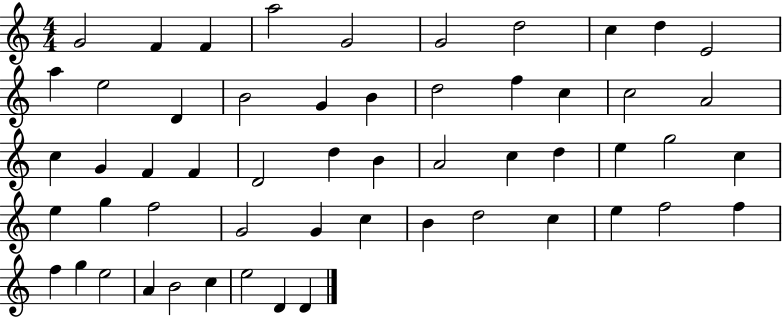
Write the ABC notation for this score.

X:1
T:
M:4/4
L:1/8
K:C
G4 F2 F2 | a4 G4 | G4 d4 | c2 d2 E4 |
a2 e4 D2 | B4 G2 B2 | d4 f2 c2 | c4 A4 |
c2 G2 F2 F2 | D4 d2 B2 | A4 c2 d2 | e2 g4 c2 |
e2 g2 f4 | G4 G2 c2 | B2 d4 c2 | e2 f4 f2 |
f2 g2 e4 | A2 B4 c2 | e4 D2 D2 |]